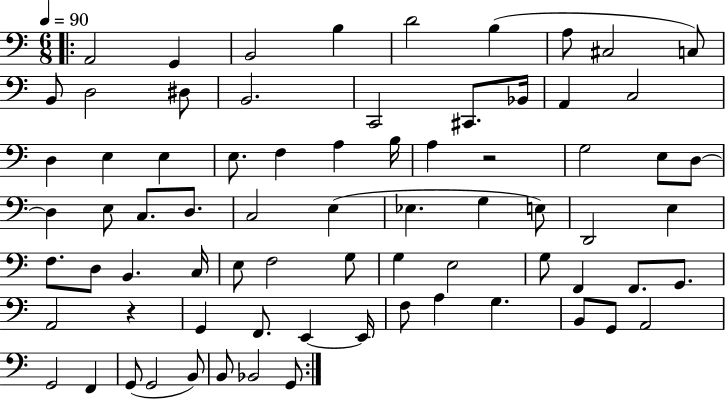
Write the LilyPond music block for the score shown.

{
  \clef bass
  \numericTimeSignature
  \time 6/8
  \key c \major
  \tempo 4 = 90
  \repeat volta 2 { \bar ".|:" a,2 g,4 | b,2 b4 | d'2 b4( | a8 cis2 c8) | \break b,8 d2 dis8 | b,2. | c,2 cis,8. bes,16 | a,4 c2 | \break d4 e4 e4 | e8. f4 a4 b16 | a4 r2 | g2 e8 d8~ | \break d4 e8 c8. d8. | c2 e4( | ees4. g4 e8) | d,2 e4 | \break f8. d8 b,4. c16 | e8 f2 g8 | g4 e2 | g8 f,4 f,8. g,8. | \break a,2 r4 | g,4 f,8. e,4~ e,16 | f8 a4 g4. | b,8 g,8 a,2 | \break g,2 f,4 | g,8( g,2 b,8) | b,8 bes,2 g,8 | }
}